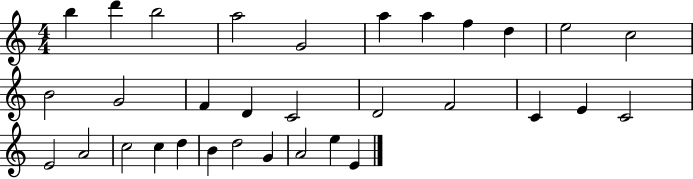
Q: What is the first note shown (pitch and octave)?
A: B5